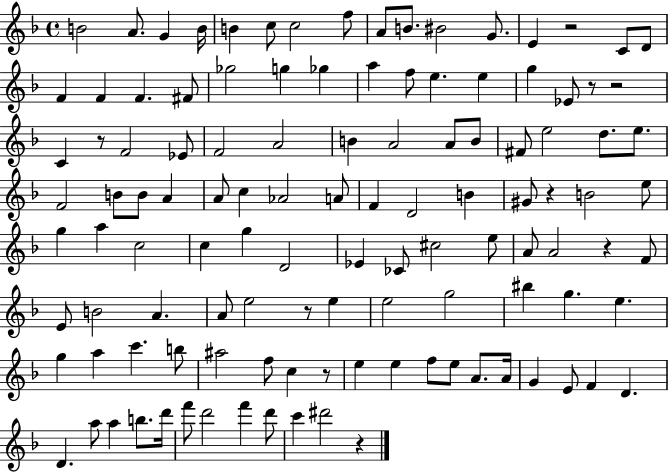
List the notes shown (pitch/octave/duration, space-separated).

B4/h A4/e. G4/q B4/s B4/q C5/e C5/h F5/e A4/e B4/e. B#4/h G4/e. E4/q R/h C4/e D4/e F4/q F4/q F4/q. F#4/e Gb5/h G5/q Gb5/q A5/q F5/e E5/q. E5/q G5/q Eb4/e R/e R/h C4/q R/e F4/h Eb4/e F4/h A4/h B4/q A4/h A4/e B4/e F#4/e E5/h D5/e. E5/e. F4/h B4/e B4/e A4/q A4/e C5/q Ab4/h A4/e F4/q D4/h B4/q G#4/e R/q B4/h E5/e G5/q A5/q C5/h C5/q G5/q D4/h Eb4/q Cb4/e C#5/h E5/e A4/e A4/h R/q F4/e E4/e B4/h A4/q. A4/e E5/h R/e E5/q E5/h G5/h B#5/q G5/q. E5/q. G5/q A5/q C6/q. B5/e A#5/h F5/e C5/q R/e E5/q E5/q F5/e E5/e A4/e. A4/s G4/q E4/e F4/q D4/q. D4/q. A5/e A5/q B5/e. D6/s F6/e D6/h F6/q D6/e C6/q D#6/h R/q